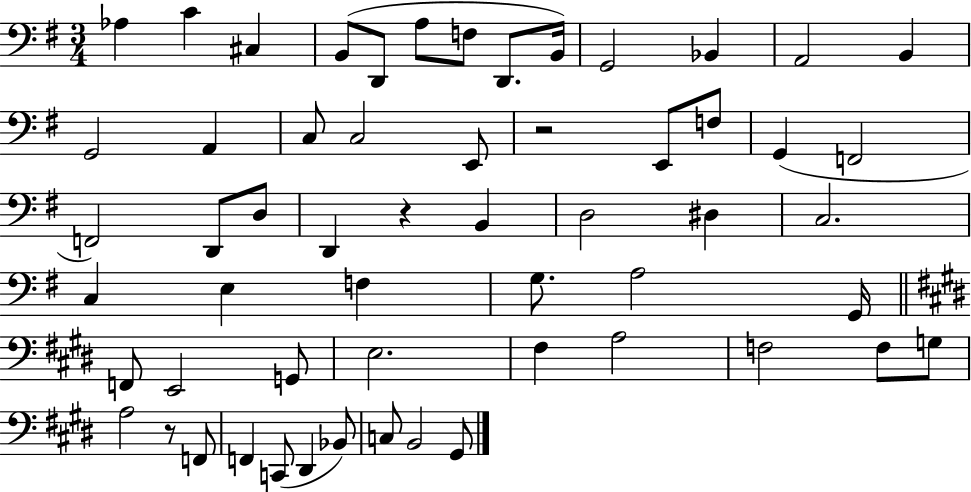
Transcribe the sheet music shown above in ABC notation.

X:1
T:
M:3/4
L:1/8
K:G clef=bass
_A,2 C2 ^C,2 | (B,, D,, A, =F, D,,3/2 B,,/2) | G,,4 _B,,2 | A,,4 B,,2 |
G,,4 A,,2 | C, C,4 E,, | z4 E,, =F, | (G,,2 =F,,4 |
=F,,4) D,, D, | D,,2 z2 B,,2 | D,4 ^D,2 | C,6 |
C,2 E,2 =F,2 | G,3/2 A,4 G,,/2 ||
K:E clef=bass
=F,, E,,4 =G,, | E,6 | F,2 A,4 | =F,4 =F, =G, |
A,4 z =F,, | =F,,2 (=C,, D,,2 _B,,) | =C, B,,4 G,, |]